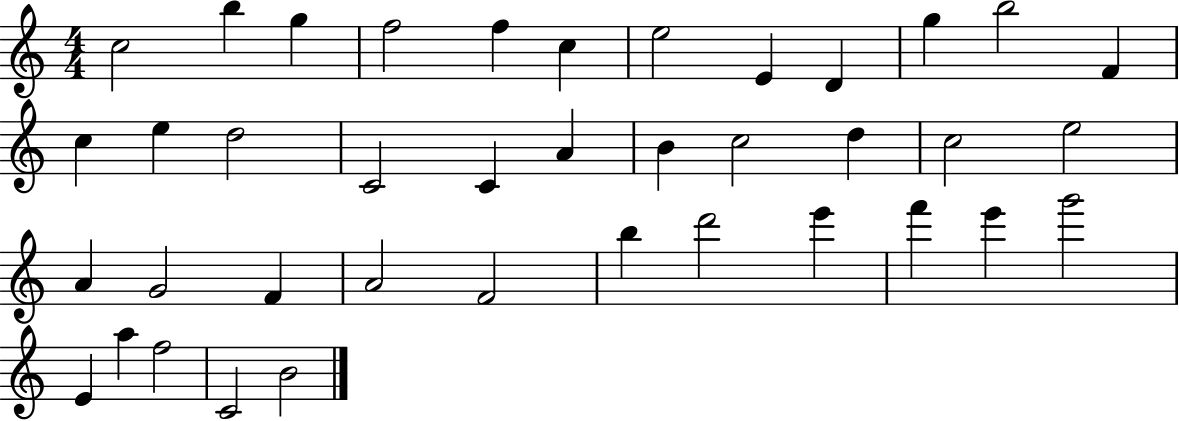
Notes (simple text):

C5/h B5/q G5/q F5/h F5/q C5/q E5/h E4/q D4/q G5/q B5/h F4/q C5/q E5/q D5/h C4/h C4/q A4/q B4/q C5/h D5/q C5/h E5/h A4/q G4/h F4/q A4/h F4/h B5/q D6/h E6/q F6/q E6/q G6/h E4/q A5/q F5/h C4/h B4/h